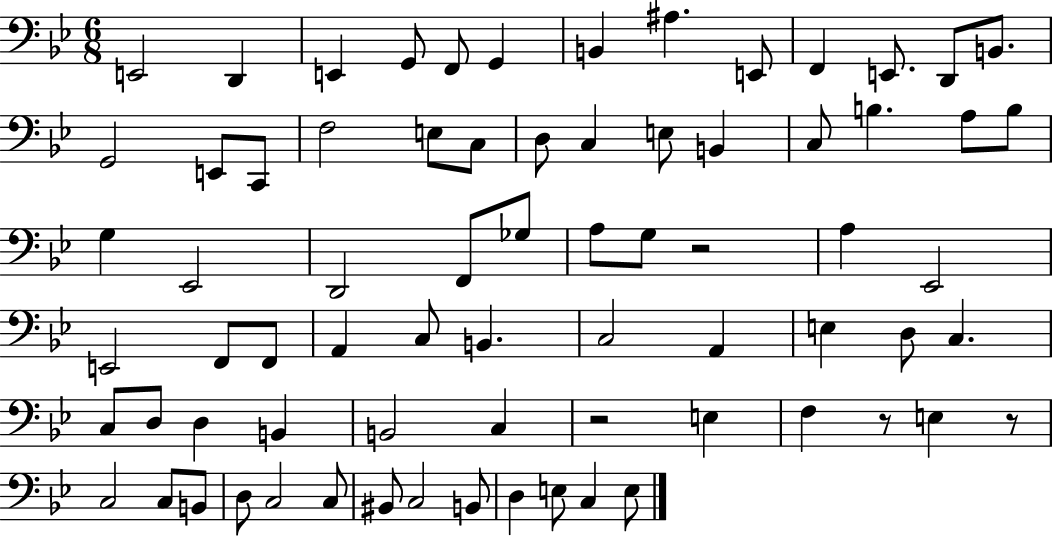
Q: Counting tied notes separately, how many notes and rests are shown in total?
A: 73